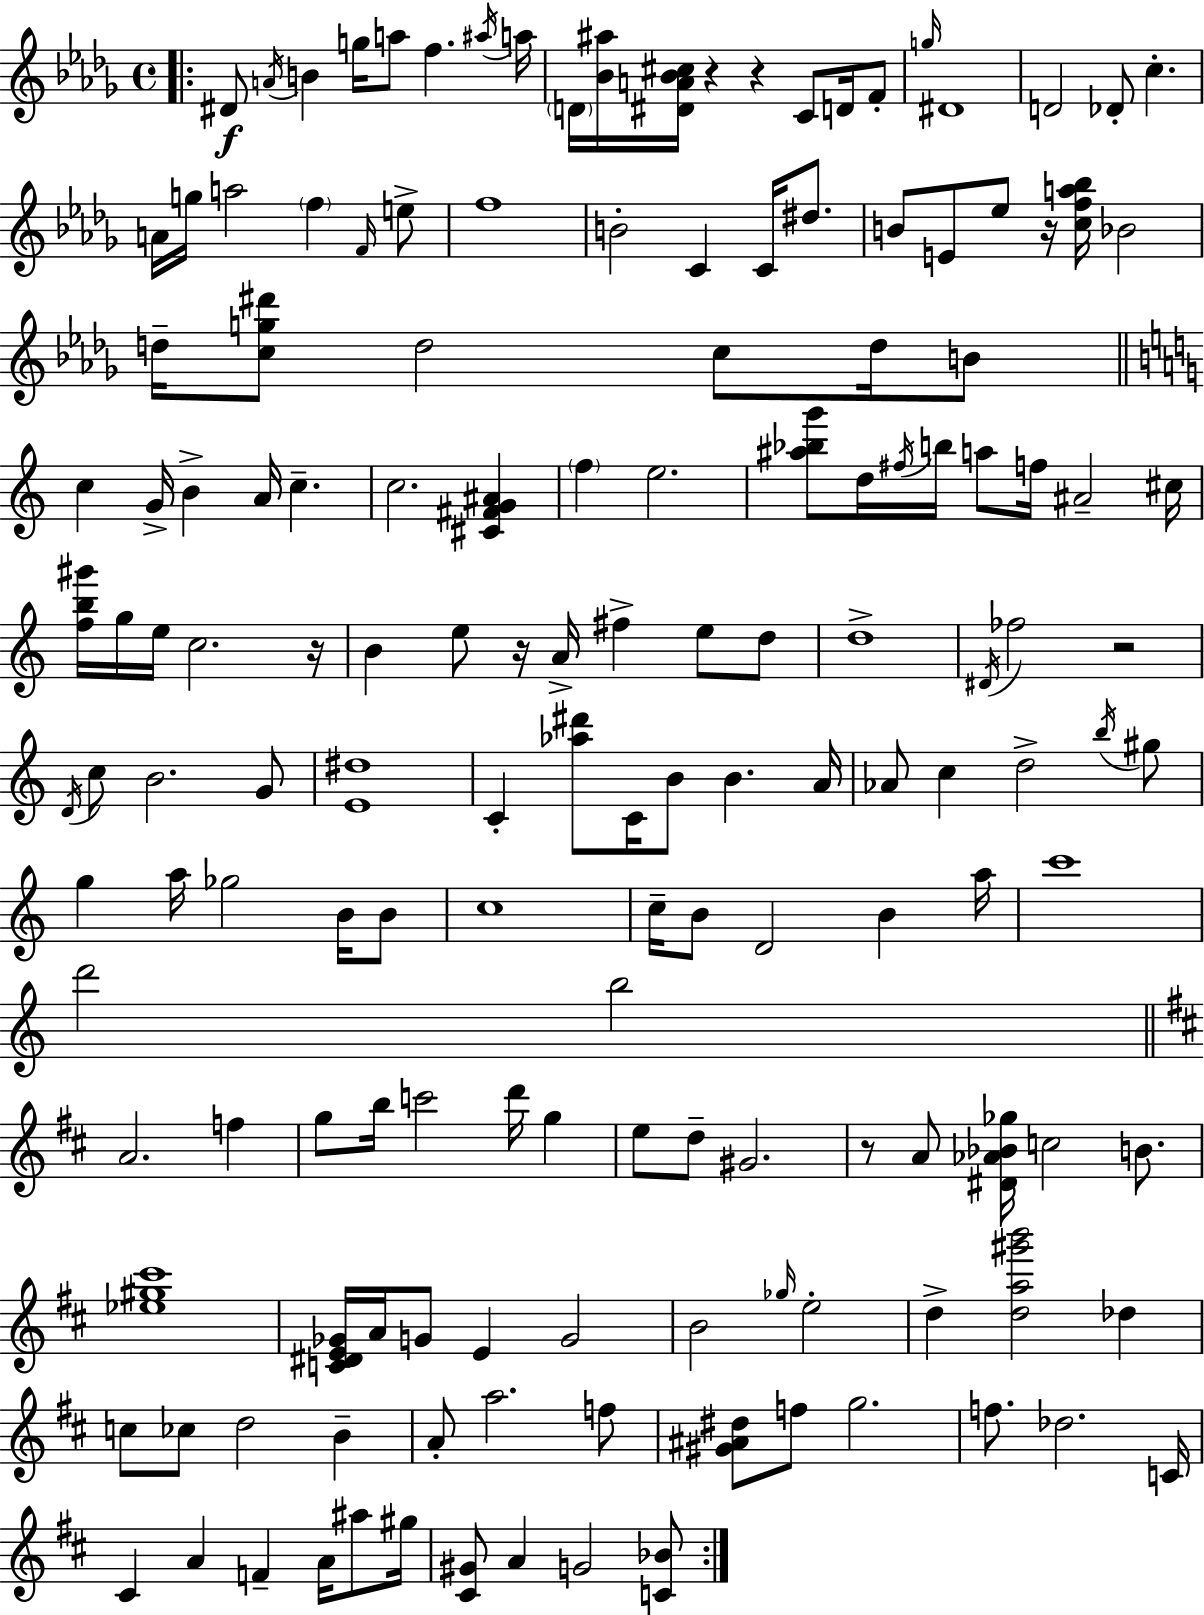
X:1
T:
M:C
L:1/8
K:Bbm
|: !f!^D {/=A/2} =B2 =g/2 =a f3 {/^a/2} =a/2 | =D/2 [B^a]/2 [^D=AB^c]/2 z2 z2 =C =D/2 .F | {=g/2} ^D8 | =D4 ._D .c3 |
=A/2 =g/2 =a4 f2 {F/2} !accent!=e | f8 | .=B4 C2 C/2 ^d3/2 | =B =E _e z/2 [cf=a_b]/2 _B4 |
!tenuto!=d/2 [c=g^d'] =d4 c =d/2 =B ||
K:C
c2 !accent!G/2 !accent!B2 A/2 !tenuto!c3 | c6 [^C^FG^A]2 | f2 e6 | [^a_bg'] d/2 {/^f/2} =b/2 =a =f/2 !tenuto!^A4 ^c/2 |
[fb^g']/2 =g/2 e/2 c6 z/2 | B2 e z/2 !accent!A/2 !accent!^f2 e d | !accent!d8 | {/^D/2} _f4 z4 |
{/D/2} c B6 G | [E^d]8 | .C2 [_a^d'] C/2 B B3 =A/2 | _A c2 !accent!d4 {/b/2} ^g |
g2 a/2 _g4 B/2 B | c8 | !tenuto!c/2 B D4 B2 a/2 | c'8 |
d'4 b4 ||
K:D
A6 =f2 | g b/2 =c'4 d'/2 g2 | e !tenuto!d ^G6 | z A [^D_A_B_g]/2 =c4 =B3/2 |
[_e^gc']8 | [=C^DE_G]/2 A/2 =G E2 =G4 | B4 {_g/2} .e4 | !accent!d2 [da^g'b']4 _d2 |
=c _c d4 !tenuto!B2 | .A a6 =f | [^G^A^d] =f =g6 | =f3/2 _d6 =C/2 |
C2 A2 !tenuto!=F2 A/2 ^a ^g/2 | [C^G] A2 =G4 [=C_B] :|